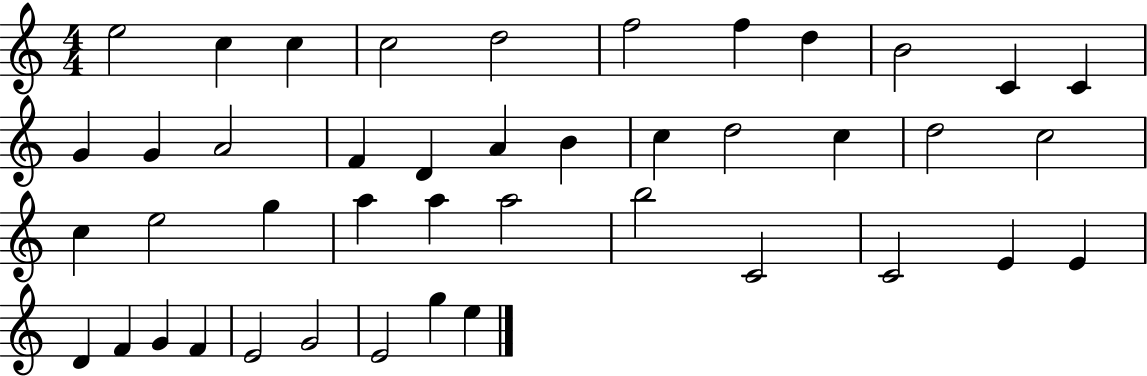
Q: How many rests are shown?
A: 0